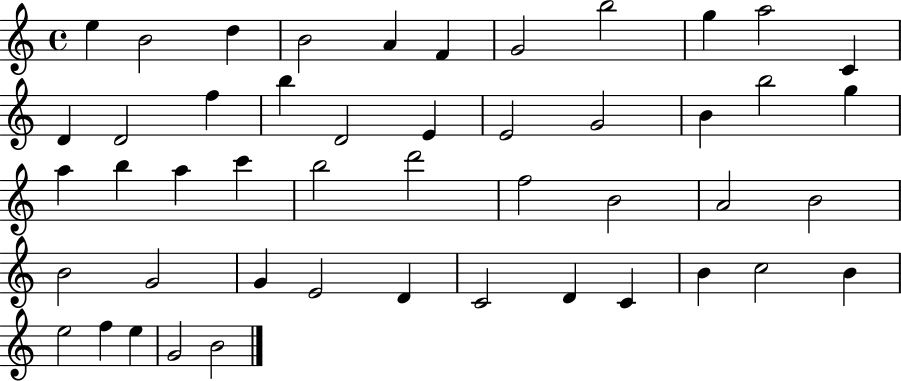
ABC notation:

X:1
T:
M:C
L:1/8
K:C
e2 B4 d2 | B4 A2 F2 | G4 b4 | g2 a4 C2 |
D2 D4 f2 | b2 D4 E2 | E4 G4 | B2 b4 g2 |
a2 b2 a2 c'2 | b4 d'4 | f4 B4 | A4 B4 |
B4 G4 | G2 E4 D2 | C4 D2 C2 | B2 c4 B2 |
e4 f2 e2 | G4 B4 |]